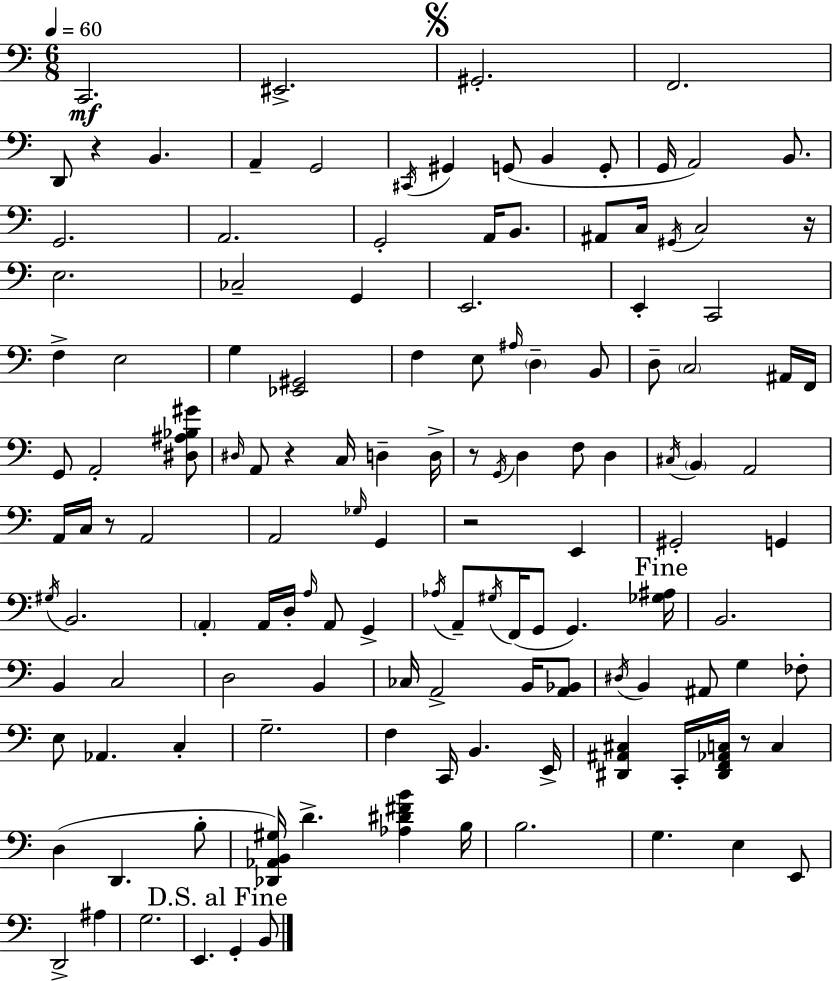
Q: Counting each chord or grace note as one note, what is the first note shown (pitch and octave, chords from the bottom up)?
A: C2